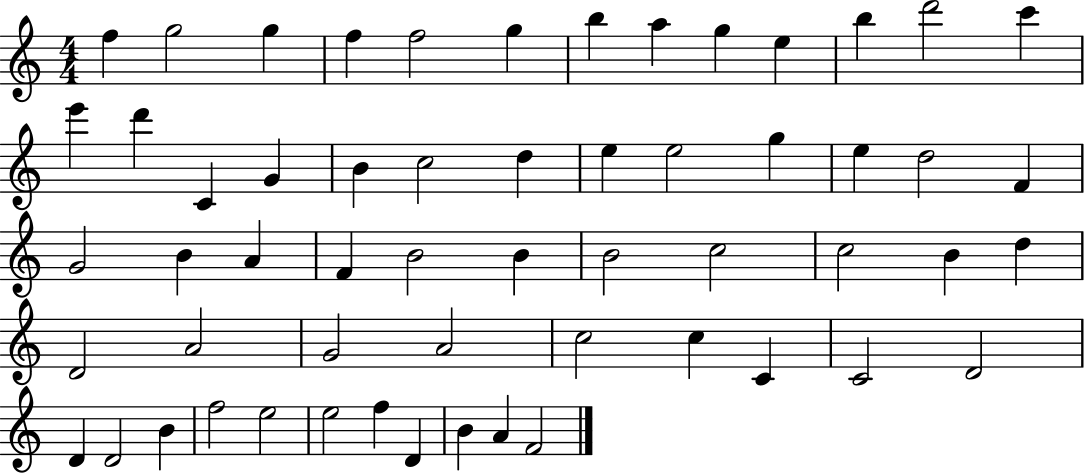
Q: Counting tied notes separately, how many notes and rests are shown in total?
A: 57